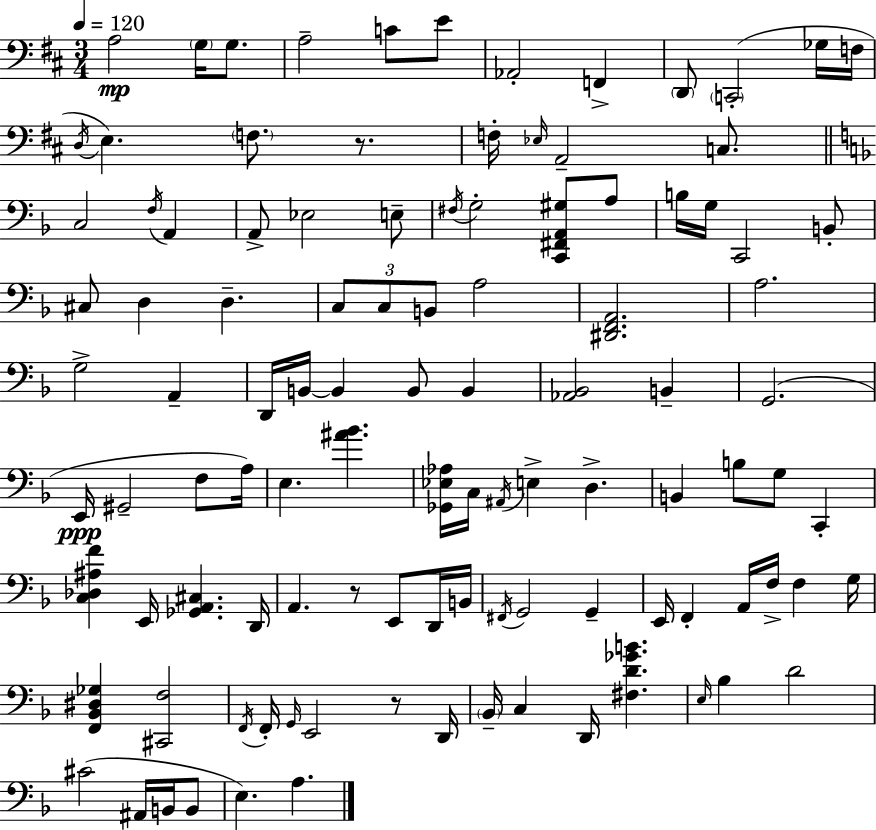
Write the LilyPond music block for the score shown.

{
  \clef bass
  \numericTimeSignature
  \time 3/4
  \key d \major
  \tempo 4 = 120
  a2\mp \parenthesize g16 g8. | a2-- c'8 e'8 | aes,2-. f,4-> | \parenthesize d,8 \parenthesize c,2-.( ges16 f16 | \break \acciaccatura { d16 } e4.) \parenthesize f8. r8. | f16-. \grace { ees16 } a,2-- c8. | \bar "||" \break \key f \major c2 \acciaccatura { f16 } a,4 | a,8-> ees2 e8-- | \acciaccatura { fis16 } g2-. <c, fis, a, gis>8 a8 | b16 g16 c,2 b,8-. | \break cis8 d4 d4.-- | \tuplet 3/2 { c8 c8 b,8 } a2 | <dis, f, a,>2. | a2. | \break g2-> a,4-- | d,16 b,16~ b,4 b,8 b,4 | <aes, bes,>2 b,4-- | g,2.( | \break e,16\ppp gis,2-- f8 a16) | e4. <ais' bes'>4. | <ges, ees aes>16 c16 \acciaccatura { ais,16 } e4-> d4.-> | b,4 b8 g8 c,4-. | \break <c des ais f'>4 e,16 <ges, a, cis>4. d,16 | a,4. r8 e,8 d,16 b,16 | \acciaccatura { fis,16 } g,2 g,4-- | e,16 f,4-. a,16 f16-> f4 g16 | \break <f, bes, dis ges>4 <cis, f>2 | \acciaccatura { f,16 } f,16-. \grace { g,16 } e,2 r8 d,16 | \parenthesize bes,16-- c4 d,16 <fis d' ges' b'>4. | \grace { e16 } bes4 d'2 | \break cis'2( ais,16 b,16 b,8 | e4.) a4. | \bar "|."
}